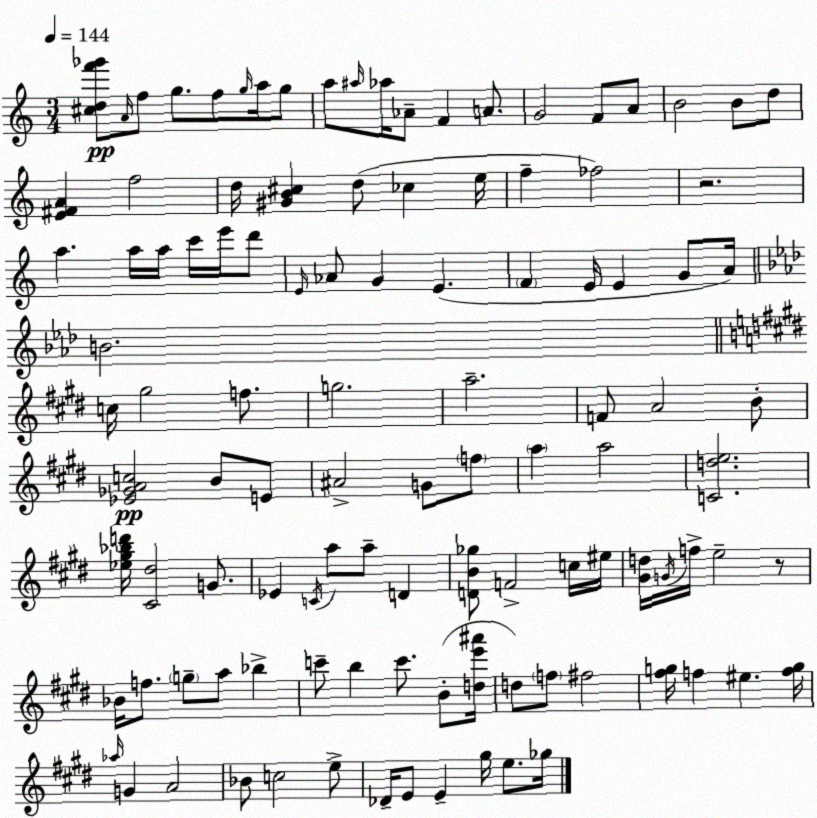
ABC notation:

X:1
T:
M:3/4
L:1/8
Q:1/4=144
K:C
!pp![^cdf'_g'] {A/2} f =g3/2 f {=g/2} a/2 =g | a {^a/2} _a/2 !tenuto!_A F2 =A3/2 | G4 F A | B4 B d |
[E^FA]2 =f4 | d/2 [^GB^c]2 (d _c2 e/2 | !tenuto!f2 _f4) | z6 |
a3 a/2 a/2 c'/2 e'/2 d' | {E/2} _A G2 (E3 | F2 E/2 E2 G A/2) ||
K:Ab
=B6 ||
K:E
=c/2 g4 =f3/2 | =g6 | !tenuto!a6 | =F A4 .B |
!pp![_E_GA=c]4 B =E | !accent!^A4 =G =f | a2 a4 | [=C=de]6 |
[_eg_b=d']/2 [C^d]4 =G3/2 | _E2 {/=C/2} a !tenuto!a =D2 | [=DB_g] !accent!=F4 =c/2 ^e/2 | [G=d]/2 {/=G/2} !accent!=f/2 !tenuto!e4 z |
_B/2 =f3/2 !tenuto!=g a !accent!_b2 | !tenuto!=c' b2 =c'3/2 (.B [=de'^a']/2 | =d) =f ^f4 | [f=g]/2 =f2 ^e3 [=f=g]/2 |
{_a/2} =G2 =A4 | _B =c4 !accent!e | !tenuto!_D/2 E !tenuto!E2 g/2 e3/2 _g/2 |]